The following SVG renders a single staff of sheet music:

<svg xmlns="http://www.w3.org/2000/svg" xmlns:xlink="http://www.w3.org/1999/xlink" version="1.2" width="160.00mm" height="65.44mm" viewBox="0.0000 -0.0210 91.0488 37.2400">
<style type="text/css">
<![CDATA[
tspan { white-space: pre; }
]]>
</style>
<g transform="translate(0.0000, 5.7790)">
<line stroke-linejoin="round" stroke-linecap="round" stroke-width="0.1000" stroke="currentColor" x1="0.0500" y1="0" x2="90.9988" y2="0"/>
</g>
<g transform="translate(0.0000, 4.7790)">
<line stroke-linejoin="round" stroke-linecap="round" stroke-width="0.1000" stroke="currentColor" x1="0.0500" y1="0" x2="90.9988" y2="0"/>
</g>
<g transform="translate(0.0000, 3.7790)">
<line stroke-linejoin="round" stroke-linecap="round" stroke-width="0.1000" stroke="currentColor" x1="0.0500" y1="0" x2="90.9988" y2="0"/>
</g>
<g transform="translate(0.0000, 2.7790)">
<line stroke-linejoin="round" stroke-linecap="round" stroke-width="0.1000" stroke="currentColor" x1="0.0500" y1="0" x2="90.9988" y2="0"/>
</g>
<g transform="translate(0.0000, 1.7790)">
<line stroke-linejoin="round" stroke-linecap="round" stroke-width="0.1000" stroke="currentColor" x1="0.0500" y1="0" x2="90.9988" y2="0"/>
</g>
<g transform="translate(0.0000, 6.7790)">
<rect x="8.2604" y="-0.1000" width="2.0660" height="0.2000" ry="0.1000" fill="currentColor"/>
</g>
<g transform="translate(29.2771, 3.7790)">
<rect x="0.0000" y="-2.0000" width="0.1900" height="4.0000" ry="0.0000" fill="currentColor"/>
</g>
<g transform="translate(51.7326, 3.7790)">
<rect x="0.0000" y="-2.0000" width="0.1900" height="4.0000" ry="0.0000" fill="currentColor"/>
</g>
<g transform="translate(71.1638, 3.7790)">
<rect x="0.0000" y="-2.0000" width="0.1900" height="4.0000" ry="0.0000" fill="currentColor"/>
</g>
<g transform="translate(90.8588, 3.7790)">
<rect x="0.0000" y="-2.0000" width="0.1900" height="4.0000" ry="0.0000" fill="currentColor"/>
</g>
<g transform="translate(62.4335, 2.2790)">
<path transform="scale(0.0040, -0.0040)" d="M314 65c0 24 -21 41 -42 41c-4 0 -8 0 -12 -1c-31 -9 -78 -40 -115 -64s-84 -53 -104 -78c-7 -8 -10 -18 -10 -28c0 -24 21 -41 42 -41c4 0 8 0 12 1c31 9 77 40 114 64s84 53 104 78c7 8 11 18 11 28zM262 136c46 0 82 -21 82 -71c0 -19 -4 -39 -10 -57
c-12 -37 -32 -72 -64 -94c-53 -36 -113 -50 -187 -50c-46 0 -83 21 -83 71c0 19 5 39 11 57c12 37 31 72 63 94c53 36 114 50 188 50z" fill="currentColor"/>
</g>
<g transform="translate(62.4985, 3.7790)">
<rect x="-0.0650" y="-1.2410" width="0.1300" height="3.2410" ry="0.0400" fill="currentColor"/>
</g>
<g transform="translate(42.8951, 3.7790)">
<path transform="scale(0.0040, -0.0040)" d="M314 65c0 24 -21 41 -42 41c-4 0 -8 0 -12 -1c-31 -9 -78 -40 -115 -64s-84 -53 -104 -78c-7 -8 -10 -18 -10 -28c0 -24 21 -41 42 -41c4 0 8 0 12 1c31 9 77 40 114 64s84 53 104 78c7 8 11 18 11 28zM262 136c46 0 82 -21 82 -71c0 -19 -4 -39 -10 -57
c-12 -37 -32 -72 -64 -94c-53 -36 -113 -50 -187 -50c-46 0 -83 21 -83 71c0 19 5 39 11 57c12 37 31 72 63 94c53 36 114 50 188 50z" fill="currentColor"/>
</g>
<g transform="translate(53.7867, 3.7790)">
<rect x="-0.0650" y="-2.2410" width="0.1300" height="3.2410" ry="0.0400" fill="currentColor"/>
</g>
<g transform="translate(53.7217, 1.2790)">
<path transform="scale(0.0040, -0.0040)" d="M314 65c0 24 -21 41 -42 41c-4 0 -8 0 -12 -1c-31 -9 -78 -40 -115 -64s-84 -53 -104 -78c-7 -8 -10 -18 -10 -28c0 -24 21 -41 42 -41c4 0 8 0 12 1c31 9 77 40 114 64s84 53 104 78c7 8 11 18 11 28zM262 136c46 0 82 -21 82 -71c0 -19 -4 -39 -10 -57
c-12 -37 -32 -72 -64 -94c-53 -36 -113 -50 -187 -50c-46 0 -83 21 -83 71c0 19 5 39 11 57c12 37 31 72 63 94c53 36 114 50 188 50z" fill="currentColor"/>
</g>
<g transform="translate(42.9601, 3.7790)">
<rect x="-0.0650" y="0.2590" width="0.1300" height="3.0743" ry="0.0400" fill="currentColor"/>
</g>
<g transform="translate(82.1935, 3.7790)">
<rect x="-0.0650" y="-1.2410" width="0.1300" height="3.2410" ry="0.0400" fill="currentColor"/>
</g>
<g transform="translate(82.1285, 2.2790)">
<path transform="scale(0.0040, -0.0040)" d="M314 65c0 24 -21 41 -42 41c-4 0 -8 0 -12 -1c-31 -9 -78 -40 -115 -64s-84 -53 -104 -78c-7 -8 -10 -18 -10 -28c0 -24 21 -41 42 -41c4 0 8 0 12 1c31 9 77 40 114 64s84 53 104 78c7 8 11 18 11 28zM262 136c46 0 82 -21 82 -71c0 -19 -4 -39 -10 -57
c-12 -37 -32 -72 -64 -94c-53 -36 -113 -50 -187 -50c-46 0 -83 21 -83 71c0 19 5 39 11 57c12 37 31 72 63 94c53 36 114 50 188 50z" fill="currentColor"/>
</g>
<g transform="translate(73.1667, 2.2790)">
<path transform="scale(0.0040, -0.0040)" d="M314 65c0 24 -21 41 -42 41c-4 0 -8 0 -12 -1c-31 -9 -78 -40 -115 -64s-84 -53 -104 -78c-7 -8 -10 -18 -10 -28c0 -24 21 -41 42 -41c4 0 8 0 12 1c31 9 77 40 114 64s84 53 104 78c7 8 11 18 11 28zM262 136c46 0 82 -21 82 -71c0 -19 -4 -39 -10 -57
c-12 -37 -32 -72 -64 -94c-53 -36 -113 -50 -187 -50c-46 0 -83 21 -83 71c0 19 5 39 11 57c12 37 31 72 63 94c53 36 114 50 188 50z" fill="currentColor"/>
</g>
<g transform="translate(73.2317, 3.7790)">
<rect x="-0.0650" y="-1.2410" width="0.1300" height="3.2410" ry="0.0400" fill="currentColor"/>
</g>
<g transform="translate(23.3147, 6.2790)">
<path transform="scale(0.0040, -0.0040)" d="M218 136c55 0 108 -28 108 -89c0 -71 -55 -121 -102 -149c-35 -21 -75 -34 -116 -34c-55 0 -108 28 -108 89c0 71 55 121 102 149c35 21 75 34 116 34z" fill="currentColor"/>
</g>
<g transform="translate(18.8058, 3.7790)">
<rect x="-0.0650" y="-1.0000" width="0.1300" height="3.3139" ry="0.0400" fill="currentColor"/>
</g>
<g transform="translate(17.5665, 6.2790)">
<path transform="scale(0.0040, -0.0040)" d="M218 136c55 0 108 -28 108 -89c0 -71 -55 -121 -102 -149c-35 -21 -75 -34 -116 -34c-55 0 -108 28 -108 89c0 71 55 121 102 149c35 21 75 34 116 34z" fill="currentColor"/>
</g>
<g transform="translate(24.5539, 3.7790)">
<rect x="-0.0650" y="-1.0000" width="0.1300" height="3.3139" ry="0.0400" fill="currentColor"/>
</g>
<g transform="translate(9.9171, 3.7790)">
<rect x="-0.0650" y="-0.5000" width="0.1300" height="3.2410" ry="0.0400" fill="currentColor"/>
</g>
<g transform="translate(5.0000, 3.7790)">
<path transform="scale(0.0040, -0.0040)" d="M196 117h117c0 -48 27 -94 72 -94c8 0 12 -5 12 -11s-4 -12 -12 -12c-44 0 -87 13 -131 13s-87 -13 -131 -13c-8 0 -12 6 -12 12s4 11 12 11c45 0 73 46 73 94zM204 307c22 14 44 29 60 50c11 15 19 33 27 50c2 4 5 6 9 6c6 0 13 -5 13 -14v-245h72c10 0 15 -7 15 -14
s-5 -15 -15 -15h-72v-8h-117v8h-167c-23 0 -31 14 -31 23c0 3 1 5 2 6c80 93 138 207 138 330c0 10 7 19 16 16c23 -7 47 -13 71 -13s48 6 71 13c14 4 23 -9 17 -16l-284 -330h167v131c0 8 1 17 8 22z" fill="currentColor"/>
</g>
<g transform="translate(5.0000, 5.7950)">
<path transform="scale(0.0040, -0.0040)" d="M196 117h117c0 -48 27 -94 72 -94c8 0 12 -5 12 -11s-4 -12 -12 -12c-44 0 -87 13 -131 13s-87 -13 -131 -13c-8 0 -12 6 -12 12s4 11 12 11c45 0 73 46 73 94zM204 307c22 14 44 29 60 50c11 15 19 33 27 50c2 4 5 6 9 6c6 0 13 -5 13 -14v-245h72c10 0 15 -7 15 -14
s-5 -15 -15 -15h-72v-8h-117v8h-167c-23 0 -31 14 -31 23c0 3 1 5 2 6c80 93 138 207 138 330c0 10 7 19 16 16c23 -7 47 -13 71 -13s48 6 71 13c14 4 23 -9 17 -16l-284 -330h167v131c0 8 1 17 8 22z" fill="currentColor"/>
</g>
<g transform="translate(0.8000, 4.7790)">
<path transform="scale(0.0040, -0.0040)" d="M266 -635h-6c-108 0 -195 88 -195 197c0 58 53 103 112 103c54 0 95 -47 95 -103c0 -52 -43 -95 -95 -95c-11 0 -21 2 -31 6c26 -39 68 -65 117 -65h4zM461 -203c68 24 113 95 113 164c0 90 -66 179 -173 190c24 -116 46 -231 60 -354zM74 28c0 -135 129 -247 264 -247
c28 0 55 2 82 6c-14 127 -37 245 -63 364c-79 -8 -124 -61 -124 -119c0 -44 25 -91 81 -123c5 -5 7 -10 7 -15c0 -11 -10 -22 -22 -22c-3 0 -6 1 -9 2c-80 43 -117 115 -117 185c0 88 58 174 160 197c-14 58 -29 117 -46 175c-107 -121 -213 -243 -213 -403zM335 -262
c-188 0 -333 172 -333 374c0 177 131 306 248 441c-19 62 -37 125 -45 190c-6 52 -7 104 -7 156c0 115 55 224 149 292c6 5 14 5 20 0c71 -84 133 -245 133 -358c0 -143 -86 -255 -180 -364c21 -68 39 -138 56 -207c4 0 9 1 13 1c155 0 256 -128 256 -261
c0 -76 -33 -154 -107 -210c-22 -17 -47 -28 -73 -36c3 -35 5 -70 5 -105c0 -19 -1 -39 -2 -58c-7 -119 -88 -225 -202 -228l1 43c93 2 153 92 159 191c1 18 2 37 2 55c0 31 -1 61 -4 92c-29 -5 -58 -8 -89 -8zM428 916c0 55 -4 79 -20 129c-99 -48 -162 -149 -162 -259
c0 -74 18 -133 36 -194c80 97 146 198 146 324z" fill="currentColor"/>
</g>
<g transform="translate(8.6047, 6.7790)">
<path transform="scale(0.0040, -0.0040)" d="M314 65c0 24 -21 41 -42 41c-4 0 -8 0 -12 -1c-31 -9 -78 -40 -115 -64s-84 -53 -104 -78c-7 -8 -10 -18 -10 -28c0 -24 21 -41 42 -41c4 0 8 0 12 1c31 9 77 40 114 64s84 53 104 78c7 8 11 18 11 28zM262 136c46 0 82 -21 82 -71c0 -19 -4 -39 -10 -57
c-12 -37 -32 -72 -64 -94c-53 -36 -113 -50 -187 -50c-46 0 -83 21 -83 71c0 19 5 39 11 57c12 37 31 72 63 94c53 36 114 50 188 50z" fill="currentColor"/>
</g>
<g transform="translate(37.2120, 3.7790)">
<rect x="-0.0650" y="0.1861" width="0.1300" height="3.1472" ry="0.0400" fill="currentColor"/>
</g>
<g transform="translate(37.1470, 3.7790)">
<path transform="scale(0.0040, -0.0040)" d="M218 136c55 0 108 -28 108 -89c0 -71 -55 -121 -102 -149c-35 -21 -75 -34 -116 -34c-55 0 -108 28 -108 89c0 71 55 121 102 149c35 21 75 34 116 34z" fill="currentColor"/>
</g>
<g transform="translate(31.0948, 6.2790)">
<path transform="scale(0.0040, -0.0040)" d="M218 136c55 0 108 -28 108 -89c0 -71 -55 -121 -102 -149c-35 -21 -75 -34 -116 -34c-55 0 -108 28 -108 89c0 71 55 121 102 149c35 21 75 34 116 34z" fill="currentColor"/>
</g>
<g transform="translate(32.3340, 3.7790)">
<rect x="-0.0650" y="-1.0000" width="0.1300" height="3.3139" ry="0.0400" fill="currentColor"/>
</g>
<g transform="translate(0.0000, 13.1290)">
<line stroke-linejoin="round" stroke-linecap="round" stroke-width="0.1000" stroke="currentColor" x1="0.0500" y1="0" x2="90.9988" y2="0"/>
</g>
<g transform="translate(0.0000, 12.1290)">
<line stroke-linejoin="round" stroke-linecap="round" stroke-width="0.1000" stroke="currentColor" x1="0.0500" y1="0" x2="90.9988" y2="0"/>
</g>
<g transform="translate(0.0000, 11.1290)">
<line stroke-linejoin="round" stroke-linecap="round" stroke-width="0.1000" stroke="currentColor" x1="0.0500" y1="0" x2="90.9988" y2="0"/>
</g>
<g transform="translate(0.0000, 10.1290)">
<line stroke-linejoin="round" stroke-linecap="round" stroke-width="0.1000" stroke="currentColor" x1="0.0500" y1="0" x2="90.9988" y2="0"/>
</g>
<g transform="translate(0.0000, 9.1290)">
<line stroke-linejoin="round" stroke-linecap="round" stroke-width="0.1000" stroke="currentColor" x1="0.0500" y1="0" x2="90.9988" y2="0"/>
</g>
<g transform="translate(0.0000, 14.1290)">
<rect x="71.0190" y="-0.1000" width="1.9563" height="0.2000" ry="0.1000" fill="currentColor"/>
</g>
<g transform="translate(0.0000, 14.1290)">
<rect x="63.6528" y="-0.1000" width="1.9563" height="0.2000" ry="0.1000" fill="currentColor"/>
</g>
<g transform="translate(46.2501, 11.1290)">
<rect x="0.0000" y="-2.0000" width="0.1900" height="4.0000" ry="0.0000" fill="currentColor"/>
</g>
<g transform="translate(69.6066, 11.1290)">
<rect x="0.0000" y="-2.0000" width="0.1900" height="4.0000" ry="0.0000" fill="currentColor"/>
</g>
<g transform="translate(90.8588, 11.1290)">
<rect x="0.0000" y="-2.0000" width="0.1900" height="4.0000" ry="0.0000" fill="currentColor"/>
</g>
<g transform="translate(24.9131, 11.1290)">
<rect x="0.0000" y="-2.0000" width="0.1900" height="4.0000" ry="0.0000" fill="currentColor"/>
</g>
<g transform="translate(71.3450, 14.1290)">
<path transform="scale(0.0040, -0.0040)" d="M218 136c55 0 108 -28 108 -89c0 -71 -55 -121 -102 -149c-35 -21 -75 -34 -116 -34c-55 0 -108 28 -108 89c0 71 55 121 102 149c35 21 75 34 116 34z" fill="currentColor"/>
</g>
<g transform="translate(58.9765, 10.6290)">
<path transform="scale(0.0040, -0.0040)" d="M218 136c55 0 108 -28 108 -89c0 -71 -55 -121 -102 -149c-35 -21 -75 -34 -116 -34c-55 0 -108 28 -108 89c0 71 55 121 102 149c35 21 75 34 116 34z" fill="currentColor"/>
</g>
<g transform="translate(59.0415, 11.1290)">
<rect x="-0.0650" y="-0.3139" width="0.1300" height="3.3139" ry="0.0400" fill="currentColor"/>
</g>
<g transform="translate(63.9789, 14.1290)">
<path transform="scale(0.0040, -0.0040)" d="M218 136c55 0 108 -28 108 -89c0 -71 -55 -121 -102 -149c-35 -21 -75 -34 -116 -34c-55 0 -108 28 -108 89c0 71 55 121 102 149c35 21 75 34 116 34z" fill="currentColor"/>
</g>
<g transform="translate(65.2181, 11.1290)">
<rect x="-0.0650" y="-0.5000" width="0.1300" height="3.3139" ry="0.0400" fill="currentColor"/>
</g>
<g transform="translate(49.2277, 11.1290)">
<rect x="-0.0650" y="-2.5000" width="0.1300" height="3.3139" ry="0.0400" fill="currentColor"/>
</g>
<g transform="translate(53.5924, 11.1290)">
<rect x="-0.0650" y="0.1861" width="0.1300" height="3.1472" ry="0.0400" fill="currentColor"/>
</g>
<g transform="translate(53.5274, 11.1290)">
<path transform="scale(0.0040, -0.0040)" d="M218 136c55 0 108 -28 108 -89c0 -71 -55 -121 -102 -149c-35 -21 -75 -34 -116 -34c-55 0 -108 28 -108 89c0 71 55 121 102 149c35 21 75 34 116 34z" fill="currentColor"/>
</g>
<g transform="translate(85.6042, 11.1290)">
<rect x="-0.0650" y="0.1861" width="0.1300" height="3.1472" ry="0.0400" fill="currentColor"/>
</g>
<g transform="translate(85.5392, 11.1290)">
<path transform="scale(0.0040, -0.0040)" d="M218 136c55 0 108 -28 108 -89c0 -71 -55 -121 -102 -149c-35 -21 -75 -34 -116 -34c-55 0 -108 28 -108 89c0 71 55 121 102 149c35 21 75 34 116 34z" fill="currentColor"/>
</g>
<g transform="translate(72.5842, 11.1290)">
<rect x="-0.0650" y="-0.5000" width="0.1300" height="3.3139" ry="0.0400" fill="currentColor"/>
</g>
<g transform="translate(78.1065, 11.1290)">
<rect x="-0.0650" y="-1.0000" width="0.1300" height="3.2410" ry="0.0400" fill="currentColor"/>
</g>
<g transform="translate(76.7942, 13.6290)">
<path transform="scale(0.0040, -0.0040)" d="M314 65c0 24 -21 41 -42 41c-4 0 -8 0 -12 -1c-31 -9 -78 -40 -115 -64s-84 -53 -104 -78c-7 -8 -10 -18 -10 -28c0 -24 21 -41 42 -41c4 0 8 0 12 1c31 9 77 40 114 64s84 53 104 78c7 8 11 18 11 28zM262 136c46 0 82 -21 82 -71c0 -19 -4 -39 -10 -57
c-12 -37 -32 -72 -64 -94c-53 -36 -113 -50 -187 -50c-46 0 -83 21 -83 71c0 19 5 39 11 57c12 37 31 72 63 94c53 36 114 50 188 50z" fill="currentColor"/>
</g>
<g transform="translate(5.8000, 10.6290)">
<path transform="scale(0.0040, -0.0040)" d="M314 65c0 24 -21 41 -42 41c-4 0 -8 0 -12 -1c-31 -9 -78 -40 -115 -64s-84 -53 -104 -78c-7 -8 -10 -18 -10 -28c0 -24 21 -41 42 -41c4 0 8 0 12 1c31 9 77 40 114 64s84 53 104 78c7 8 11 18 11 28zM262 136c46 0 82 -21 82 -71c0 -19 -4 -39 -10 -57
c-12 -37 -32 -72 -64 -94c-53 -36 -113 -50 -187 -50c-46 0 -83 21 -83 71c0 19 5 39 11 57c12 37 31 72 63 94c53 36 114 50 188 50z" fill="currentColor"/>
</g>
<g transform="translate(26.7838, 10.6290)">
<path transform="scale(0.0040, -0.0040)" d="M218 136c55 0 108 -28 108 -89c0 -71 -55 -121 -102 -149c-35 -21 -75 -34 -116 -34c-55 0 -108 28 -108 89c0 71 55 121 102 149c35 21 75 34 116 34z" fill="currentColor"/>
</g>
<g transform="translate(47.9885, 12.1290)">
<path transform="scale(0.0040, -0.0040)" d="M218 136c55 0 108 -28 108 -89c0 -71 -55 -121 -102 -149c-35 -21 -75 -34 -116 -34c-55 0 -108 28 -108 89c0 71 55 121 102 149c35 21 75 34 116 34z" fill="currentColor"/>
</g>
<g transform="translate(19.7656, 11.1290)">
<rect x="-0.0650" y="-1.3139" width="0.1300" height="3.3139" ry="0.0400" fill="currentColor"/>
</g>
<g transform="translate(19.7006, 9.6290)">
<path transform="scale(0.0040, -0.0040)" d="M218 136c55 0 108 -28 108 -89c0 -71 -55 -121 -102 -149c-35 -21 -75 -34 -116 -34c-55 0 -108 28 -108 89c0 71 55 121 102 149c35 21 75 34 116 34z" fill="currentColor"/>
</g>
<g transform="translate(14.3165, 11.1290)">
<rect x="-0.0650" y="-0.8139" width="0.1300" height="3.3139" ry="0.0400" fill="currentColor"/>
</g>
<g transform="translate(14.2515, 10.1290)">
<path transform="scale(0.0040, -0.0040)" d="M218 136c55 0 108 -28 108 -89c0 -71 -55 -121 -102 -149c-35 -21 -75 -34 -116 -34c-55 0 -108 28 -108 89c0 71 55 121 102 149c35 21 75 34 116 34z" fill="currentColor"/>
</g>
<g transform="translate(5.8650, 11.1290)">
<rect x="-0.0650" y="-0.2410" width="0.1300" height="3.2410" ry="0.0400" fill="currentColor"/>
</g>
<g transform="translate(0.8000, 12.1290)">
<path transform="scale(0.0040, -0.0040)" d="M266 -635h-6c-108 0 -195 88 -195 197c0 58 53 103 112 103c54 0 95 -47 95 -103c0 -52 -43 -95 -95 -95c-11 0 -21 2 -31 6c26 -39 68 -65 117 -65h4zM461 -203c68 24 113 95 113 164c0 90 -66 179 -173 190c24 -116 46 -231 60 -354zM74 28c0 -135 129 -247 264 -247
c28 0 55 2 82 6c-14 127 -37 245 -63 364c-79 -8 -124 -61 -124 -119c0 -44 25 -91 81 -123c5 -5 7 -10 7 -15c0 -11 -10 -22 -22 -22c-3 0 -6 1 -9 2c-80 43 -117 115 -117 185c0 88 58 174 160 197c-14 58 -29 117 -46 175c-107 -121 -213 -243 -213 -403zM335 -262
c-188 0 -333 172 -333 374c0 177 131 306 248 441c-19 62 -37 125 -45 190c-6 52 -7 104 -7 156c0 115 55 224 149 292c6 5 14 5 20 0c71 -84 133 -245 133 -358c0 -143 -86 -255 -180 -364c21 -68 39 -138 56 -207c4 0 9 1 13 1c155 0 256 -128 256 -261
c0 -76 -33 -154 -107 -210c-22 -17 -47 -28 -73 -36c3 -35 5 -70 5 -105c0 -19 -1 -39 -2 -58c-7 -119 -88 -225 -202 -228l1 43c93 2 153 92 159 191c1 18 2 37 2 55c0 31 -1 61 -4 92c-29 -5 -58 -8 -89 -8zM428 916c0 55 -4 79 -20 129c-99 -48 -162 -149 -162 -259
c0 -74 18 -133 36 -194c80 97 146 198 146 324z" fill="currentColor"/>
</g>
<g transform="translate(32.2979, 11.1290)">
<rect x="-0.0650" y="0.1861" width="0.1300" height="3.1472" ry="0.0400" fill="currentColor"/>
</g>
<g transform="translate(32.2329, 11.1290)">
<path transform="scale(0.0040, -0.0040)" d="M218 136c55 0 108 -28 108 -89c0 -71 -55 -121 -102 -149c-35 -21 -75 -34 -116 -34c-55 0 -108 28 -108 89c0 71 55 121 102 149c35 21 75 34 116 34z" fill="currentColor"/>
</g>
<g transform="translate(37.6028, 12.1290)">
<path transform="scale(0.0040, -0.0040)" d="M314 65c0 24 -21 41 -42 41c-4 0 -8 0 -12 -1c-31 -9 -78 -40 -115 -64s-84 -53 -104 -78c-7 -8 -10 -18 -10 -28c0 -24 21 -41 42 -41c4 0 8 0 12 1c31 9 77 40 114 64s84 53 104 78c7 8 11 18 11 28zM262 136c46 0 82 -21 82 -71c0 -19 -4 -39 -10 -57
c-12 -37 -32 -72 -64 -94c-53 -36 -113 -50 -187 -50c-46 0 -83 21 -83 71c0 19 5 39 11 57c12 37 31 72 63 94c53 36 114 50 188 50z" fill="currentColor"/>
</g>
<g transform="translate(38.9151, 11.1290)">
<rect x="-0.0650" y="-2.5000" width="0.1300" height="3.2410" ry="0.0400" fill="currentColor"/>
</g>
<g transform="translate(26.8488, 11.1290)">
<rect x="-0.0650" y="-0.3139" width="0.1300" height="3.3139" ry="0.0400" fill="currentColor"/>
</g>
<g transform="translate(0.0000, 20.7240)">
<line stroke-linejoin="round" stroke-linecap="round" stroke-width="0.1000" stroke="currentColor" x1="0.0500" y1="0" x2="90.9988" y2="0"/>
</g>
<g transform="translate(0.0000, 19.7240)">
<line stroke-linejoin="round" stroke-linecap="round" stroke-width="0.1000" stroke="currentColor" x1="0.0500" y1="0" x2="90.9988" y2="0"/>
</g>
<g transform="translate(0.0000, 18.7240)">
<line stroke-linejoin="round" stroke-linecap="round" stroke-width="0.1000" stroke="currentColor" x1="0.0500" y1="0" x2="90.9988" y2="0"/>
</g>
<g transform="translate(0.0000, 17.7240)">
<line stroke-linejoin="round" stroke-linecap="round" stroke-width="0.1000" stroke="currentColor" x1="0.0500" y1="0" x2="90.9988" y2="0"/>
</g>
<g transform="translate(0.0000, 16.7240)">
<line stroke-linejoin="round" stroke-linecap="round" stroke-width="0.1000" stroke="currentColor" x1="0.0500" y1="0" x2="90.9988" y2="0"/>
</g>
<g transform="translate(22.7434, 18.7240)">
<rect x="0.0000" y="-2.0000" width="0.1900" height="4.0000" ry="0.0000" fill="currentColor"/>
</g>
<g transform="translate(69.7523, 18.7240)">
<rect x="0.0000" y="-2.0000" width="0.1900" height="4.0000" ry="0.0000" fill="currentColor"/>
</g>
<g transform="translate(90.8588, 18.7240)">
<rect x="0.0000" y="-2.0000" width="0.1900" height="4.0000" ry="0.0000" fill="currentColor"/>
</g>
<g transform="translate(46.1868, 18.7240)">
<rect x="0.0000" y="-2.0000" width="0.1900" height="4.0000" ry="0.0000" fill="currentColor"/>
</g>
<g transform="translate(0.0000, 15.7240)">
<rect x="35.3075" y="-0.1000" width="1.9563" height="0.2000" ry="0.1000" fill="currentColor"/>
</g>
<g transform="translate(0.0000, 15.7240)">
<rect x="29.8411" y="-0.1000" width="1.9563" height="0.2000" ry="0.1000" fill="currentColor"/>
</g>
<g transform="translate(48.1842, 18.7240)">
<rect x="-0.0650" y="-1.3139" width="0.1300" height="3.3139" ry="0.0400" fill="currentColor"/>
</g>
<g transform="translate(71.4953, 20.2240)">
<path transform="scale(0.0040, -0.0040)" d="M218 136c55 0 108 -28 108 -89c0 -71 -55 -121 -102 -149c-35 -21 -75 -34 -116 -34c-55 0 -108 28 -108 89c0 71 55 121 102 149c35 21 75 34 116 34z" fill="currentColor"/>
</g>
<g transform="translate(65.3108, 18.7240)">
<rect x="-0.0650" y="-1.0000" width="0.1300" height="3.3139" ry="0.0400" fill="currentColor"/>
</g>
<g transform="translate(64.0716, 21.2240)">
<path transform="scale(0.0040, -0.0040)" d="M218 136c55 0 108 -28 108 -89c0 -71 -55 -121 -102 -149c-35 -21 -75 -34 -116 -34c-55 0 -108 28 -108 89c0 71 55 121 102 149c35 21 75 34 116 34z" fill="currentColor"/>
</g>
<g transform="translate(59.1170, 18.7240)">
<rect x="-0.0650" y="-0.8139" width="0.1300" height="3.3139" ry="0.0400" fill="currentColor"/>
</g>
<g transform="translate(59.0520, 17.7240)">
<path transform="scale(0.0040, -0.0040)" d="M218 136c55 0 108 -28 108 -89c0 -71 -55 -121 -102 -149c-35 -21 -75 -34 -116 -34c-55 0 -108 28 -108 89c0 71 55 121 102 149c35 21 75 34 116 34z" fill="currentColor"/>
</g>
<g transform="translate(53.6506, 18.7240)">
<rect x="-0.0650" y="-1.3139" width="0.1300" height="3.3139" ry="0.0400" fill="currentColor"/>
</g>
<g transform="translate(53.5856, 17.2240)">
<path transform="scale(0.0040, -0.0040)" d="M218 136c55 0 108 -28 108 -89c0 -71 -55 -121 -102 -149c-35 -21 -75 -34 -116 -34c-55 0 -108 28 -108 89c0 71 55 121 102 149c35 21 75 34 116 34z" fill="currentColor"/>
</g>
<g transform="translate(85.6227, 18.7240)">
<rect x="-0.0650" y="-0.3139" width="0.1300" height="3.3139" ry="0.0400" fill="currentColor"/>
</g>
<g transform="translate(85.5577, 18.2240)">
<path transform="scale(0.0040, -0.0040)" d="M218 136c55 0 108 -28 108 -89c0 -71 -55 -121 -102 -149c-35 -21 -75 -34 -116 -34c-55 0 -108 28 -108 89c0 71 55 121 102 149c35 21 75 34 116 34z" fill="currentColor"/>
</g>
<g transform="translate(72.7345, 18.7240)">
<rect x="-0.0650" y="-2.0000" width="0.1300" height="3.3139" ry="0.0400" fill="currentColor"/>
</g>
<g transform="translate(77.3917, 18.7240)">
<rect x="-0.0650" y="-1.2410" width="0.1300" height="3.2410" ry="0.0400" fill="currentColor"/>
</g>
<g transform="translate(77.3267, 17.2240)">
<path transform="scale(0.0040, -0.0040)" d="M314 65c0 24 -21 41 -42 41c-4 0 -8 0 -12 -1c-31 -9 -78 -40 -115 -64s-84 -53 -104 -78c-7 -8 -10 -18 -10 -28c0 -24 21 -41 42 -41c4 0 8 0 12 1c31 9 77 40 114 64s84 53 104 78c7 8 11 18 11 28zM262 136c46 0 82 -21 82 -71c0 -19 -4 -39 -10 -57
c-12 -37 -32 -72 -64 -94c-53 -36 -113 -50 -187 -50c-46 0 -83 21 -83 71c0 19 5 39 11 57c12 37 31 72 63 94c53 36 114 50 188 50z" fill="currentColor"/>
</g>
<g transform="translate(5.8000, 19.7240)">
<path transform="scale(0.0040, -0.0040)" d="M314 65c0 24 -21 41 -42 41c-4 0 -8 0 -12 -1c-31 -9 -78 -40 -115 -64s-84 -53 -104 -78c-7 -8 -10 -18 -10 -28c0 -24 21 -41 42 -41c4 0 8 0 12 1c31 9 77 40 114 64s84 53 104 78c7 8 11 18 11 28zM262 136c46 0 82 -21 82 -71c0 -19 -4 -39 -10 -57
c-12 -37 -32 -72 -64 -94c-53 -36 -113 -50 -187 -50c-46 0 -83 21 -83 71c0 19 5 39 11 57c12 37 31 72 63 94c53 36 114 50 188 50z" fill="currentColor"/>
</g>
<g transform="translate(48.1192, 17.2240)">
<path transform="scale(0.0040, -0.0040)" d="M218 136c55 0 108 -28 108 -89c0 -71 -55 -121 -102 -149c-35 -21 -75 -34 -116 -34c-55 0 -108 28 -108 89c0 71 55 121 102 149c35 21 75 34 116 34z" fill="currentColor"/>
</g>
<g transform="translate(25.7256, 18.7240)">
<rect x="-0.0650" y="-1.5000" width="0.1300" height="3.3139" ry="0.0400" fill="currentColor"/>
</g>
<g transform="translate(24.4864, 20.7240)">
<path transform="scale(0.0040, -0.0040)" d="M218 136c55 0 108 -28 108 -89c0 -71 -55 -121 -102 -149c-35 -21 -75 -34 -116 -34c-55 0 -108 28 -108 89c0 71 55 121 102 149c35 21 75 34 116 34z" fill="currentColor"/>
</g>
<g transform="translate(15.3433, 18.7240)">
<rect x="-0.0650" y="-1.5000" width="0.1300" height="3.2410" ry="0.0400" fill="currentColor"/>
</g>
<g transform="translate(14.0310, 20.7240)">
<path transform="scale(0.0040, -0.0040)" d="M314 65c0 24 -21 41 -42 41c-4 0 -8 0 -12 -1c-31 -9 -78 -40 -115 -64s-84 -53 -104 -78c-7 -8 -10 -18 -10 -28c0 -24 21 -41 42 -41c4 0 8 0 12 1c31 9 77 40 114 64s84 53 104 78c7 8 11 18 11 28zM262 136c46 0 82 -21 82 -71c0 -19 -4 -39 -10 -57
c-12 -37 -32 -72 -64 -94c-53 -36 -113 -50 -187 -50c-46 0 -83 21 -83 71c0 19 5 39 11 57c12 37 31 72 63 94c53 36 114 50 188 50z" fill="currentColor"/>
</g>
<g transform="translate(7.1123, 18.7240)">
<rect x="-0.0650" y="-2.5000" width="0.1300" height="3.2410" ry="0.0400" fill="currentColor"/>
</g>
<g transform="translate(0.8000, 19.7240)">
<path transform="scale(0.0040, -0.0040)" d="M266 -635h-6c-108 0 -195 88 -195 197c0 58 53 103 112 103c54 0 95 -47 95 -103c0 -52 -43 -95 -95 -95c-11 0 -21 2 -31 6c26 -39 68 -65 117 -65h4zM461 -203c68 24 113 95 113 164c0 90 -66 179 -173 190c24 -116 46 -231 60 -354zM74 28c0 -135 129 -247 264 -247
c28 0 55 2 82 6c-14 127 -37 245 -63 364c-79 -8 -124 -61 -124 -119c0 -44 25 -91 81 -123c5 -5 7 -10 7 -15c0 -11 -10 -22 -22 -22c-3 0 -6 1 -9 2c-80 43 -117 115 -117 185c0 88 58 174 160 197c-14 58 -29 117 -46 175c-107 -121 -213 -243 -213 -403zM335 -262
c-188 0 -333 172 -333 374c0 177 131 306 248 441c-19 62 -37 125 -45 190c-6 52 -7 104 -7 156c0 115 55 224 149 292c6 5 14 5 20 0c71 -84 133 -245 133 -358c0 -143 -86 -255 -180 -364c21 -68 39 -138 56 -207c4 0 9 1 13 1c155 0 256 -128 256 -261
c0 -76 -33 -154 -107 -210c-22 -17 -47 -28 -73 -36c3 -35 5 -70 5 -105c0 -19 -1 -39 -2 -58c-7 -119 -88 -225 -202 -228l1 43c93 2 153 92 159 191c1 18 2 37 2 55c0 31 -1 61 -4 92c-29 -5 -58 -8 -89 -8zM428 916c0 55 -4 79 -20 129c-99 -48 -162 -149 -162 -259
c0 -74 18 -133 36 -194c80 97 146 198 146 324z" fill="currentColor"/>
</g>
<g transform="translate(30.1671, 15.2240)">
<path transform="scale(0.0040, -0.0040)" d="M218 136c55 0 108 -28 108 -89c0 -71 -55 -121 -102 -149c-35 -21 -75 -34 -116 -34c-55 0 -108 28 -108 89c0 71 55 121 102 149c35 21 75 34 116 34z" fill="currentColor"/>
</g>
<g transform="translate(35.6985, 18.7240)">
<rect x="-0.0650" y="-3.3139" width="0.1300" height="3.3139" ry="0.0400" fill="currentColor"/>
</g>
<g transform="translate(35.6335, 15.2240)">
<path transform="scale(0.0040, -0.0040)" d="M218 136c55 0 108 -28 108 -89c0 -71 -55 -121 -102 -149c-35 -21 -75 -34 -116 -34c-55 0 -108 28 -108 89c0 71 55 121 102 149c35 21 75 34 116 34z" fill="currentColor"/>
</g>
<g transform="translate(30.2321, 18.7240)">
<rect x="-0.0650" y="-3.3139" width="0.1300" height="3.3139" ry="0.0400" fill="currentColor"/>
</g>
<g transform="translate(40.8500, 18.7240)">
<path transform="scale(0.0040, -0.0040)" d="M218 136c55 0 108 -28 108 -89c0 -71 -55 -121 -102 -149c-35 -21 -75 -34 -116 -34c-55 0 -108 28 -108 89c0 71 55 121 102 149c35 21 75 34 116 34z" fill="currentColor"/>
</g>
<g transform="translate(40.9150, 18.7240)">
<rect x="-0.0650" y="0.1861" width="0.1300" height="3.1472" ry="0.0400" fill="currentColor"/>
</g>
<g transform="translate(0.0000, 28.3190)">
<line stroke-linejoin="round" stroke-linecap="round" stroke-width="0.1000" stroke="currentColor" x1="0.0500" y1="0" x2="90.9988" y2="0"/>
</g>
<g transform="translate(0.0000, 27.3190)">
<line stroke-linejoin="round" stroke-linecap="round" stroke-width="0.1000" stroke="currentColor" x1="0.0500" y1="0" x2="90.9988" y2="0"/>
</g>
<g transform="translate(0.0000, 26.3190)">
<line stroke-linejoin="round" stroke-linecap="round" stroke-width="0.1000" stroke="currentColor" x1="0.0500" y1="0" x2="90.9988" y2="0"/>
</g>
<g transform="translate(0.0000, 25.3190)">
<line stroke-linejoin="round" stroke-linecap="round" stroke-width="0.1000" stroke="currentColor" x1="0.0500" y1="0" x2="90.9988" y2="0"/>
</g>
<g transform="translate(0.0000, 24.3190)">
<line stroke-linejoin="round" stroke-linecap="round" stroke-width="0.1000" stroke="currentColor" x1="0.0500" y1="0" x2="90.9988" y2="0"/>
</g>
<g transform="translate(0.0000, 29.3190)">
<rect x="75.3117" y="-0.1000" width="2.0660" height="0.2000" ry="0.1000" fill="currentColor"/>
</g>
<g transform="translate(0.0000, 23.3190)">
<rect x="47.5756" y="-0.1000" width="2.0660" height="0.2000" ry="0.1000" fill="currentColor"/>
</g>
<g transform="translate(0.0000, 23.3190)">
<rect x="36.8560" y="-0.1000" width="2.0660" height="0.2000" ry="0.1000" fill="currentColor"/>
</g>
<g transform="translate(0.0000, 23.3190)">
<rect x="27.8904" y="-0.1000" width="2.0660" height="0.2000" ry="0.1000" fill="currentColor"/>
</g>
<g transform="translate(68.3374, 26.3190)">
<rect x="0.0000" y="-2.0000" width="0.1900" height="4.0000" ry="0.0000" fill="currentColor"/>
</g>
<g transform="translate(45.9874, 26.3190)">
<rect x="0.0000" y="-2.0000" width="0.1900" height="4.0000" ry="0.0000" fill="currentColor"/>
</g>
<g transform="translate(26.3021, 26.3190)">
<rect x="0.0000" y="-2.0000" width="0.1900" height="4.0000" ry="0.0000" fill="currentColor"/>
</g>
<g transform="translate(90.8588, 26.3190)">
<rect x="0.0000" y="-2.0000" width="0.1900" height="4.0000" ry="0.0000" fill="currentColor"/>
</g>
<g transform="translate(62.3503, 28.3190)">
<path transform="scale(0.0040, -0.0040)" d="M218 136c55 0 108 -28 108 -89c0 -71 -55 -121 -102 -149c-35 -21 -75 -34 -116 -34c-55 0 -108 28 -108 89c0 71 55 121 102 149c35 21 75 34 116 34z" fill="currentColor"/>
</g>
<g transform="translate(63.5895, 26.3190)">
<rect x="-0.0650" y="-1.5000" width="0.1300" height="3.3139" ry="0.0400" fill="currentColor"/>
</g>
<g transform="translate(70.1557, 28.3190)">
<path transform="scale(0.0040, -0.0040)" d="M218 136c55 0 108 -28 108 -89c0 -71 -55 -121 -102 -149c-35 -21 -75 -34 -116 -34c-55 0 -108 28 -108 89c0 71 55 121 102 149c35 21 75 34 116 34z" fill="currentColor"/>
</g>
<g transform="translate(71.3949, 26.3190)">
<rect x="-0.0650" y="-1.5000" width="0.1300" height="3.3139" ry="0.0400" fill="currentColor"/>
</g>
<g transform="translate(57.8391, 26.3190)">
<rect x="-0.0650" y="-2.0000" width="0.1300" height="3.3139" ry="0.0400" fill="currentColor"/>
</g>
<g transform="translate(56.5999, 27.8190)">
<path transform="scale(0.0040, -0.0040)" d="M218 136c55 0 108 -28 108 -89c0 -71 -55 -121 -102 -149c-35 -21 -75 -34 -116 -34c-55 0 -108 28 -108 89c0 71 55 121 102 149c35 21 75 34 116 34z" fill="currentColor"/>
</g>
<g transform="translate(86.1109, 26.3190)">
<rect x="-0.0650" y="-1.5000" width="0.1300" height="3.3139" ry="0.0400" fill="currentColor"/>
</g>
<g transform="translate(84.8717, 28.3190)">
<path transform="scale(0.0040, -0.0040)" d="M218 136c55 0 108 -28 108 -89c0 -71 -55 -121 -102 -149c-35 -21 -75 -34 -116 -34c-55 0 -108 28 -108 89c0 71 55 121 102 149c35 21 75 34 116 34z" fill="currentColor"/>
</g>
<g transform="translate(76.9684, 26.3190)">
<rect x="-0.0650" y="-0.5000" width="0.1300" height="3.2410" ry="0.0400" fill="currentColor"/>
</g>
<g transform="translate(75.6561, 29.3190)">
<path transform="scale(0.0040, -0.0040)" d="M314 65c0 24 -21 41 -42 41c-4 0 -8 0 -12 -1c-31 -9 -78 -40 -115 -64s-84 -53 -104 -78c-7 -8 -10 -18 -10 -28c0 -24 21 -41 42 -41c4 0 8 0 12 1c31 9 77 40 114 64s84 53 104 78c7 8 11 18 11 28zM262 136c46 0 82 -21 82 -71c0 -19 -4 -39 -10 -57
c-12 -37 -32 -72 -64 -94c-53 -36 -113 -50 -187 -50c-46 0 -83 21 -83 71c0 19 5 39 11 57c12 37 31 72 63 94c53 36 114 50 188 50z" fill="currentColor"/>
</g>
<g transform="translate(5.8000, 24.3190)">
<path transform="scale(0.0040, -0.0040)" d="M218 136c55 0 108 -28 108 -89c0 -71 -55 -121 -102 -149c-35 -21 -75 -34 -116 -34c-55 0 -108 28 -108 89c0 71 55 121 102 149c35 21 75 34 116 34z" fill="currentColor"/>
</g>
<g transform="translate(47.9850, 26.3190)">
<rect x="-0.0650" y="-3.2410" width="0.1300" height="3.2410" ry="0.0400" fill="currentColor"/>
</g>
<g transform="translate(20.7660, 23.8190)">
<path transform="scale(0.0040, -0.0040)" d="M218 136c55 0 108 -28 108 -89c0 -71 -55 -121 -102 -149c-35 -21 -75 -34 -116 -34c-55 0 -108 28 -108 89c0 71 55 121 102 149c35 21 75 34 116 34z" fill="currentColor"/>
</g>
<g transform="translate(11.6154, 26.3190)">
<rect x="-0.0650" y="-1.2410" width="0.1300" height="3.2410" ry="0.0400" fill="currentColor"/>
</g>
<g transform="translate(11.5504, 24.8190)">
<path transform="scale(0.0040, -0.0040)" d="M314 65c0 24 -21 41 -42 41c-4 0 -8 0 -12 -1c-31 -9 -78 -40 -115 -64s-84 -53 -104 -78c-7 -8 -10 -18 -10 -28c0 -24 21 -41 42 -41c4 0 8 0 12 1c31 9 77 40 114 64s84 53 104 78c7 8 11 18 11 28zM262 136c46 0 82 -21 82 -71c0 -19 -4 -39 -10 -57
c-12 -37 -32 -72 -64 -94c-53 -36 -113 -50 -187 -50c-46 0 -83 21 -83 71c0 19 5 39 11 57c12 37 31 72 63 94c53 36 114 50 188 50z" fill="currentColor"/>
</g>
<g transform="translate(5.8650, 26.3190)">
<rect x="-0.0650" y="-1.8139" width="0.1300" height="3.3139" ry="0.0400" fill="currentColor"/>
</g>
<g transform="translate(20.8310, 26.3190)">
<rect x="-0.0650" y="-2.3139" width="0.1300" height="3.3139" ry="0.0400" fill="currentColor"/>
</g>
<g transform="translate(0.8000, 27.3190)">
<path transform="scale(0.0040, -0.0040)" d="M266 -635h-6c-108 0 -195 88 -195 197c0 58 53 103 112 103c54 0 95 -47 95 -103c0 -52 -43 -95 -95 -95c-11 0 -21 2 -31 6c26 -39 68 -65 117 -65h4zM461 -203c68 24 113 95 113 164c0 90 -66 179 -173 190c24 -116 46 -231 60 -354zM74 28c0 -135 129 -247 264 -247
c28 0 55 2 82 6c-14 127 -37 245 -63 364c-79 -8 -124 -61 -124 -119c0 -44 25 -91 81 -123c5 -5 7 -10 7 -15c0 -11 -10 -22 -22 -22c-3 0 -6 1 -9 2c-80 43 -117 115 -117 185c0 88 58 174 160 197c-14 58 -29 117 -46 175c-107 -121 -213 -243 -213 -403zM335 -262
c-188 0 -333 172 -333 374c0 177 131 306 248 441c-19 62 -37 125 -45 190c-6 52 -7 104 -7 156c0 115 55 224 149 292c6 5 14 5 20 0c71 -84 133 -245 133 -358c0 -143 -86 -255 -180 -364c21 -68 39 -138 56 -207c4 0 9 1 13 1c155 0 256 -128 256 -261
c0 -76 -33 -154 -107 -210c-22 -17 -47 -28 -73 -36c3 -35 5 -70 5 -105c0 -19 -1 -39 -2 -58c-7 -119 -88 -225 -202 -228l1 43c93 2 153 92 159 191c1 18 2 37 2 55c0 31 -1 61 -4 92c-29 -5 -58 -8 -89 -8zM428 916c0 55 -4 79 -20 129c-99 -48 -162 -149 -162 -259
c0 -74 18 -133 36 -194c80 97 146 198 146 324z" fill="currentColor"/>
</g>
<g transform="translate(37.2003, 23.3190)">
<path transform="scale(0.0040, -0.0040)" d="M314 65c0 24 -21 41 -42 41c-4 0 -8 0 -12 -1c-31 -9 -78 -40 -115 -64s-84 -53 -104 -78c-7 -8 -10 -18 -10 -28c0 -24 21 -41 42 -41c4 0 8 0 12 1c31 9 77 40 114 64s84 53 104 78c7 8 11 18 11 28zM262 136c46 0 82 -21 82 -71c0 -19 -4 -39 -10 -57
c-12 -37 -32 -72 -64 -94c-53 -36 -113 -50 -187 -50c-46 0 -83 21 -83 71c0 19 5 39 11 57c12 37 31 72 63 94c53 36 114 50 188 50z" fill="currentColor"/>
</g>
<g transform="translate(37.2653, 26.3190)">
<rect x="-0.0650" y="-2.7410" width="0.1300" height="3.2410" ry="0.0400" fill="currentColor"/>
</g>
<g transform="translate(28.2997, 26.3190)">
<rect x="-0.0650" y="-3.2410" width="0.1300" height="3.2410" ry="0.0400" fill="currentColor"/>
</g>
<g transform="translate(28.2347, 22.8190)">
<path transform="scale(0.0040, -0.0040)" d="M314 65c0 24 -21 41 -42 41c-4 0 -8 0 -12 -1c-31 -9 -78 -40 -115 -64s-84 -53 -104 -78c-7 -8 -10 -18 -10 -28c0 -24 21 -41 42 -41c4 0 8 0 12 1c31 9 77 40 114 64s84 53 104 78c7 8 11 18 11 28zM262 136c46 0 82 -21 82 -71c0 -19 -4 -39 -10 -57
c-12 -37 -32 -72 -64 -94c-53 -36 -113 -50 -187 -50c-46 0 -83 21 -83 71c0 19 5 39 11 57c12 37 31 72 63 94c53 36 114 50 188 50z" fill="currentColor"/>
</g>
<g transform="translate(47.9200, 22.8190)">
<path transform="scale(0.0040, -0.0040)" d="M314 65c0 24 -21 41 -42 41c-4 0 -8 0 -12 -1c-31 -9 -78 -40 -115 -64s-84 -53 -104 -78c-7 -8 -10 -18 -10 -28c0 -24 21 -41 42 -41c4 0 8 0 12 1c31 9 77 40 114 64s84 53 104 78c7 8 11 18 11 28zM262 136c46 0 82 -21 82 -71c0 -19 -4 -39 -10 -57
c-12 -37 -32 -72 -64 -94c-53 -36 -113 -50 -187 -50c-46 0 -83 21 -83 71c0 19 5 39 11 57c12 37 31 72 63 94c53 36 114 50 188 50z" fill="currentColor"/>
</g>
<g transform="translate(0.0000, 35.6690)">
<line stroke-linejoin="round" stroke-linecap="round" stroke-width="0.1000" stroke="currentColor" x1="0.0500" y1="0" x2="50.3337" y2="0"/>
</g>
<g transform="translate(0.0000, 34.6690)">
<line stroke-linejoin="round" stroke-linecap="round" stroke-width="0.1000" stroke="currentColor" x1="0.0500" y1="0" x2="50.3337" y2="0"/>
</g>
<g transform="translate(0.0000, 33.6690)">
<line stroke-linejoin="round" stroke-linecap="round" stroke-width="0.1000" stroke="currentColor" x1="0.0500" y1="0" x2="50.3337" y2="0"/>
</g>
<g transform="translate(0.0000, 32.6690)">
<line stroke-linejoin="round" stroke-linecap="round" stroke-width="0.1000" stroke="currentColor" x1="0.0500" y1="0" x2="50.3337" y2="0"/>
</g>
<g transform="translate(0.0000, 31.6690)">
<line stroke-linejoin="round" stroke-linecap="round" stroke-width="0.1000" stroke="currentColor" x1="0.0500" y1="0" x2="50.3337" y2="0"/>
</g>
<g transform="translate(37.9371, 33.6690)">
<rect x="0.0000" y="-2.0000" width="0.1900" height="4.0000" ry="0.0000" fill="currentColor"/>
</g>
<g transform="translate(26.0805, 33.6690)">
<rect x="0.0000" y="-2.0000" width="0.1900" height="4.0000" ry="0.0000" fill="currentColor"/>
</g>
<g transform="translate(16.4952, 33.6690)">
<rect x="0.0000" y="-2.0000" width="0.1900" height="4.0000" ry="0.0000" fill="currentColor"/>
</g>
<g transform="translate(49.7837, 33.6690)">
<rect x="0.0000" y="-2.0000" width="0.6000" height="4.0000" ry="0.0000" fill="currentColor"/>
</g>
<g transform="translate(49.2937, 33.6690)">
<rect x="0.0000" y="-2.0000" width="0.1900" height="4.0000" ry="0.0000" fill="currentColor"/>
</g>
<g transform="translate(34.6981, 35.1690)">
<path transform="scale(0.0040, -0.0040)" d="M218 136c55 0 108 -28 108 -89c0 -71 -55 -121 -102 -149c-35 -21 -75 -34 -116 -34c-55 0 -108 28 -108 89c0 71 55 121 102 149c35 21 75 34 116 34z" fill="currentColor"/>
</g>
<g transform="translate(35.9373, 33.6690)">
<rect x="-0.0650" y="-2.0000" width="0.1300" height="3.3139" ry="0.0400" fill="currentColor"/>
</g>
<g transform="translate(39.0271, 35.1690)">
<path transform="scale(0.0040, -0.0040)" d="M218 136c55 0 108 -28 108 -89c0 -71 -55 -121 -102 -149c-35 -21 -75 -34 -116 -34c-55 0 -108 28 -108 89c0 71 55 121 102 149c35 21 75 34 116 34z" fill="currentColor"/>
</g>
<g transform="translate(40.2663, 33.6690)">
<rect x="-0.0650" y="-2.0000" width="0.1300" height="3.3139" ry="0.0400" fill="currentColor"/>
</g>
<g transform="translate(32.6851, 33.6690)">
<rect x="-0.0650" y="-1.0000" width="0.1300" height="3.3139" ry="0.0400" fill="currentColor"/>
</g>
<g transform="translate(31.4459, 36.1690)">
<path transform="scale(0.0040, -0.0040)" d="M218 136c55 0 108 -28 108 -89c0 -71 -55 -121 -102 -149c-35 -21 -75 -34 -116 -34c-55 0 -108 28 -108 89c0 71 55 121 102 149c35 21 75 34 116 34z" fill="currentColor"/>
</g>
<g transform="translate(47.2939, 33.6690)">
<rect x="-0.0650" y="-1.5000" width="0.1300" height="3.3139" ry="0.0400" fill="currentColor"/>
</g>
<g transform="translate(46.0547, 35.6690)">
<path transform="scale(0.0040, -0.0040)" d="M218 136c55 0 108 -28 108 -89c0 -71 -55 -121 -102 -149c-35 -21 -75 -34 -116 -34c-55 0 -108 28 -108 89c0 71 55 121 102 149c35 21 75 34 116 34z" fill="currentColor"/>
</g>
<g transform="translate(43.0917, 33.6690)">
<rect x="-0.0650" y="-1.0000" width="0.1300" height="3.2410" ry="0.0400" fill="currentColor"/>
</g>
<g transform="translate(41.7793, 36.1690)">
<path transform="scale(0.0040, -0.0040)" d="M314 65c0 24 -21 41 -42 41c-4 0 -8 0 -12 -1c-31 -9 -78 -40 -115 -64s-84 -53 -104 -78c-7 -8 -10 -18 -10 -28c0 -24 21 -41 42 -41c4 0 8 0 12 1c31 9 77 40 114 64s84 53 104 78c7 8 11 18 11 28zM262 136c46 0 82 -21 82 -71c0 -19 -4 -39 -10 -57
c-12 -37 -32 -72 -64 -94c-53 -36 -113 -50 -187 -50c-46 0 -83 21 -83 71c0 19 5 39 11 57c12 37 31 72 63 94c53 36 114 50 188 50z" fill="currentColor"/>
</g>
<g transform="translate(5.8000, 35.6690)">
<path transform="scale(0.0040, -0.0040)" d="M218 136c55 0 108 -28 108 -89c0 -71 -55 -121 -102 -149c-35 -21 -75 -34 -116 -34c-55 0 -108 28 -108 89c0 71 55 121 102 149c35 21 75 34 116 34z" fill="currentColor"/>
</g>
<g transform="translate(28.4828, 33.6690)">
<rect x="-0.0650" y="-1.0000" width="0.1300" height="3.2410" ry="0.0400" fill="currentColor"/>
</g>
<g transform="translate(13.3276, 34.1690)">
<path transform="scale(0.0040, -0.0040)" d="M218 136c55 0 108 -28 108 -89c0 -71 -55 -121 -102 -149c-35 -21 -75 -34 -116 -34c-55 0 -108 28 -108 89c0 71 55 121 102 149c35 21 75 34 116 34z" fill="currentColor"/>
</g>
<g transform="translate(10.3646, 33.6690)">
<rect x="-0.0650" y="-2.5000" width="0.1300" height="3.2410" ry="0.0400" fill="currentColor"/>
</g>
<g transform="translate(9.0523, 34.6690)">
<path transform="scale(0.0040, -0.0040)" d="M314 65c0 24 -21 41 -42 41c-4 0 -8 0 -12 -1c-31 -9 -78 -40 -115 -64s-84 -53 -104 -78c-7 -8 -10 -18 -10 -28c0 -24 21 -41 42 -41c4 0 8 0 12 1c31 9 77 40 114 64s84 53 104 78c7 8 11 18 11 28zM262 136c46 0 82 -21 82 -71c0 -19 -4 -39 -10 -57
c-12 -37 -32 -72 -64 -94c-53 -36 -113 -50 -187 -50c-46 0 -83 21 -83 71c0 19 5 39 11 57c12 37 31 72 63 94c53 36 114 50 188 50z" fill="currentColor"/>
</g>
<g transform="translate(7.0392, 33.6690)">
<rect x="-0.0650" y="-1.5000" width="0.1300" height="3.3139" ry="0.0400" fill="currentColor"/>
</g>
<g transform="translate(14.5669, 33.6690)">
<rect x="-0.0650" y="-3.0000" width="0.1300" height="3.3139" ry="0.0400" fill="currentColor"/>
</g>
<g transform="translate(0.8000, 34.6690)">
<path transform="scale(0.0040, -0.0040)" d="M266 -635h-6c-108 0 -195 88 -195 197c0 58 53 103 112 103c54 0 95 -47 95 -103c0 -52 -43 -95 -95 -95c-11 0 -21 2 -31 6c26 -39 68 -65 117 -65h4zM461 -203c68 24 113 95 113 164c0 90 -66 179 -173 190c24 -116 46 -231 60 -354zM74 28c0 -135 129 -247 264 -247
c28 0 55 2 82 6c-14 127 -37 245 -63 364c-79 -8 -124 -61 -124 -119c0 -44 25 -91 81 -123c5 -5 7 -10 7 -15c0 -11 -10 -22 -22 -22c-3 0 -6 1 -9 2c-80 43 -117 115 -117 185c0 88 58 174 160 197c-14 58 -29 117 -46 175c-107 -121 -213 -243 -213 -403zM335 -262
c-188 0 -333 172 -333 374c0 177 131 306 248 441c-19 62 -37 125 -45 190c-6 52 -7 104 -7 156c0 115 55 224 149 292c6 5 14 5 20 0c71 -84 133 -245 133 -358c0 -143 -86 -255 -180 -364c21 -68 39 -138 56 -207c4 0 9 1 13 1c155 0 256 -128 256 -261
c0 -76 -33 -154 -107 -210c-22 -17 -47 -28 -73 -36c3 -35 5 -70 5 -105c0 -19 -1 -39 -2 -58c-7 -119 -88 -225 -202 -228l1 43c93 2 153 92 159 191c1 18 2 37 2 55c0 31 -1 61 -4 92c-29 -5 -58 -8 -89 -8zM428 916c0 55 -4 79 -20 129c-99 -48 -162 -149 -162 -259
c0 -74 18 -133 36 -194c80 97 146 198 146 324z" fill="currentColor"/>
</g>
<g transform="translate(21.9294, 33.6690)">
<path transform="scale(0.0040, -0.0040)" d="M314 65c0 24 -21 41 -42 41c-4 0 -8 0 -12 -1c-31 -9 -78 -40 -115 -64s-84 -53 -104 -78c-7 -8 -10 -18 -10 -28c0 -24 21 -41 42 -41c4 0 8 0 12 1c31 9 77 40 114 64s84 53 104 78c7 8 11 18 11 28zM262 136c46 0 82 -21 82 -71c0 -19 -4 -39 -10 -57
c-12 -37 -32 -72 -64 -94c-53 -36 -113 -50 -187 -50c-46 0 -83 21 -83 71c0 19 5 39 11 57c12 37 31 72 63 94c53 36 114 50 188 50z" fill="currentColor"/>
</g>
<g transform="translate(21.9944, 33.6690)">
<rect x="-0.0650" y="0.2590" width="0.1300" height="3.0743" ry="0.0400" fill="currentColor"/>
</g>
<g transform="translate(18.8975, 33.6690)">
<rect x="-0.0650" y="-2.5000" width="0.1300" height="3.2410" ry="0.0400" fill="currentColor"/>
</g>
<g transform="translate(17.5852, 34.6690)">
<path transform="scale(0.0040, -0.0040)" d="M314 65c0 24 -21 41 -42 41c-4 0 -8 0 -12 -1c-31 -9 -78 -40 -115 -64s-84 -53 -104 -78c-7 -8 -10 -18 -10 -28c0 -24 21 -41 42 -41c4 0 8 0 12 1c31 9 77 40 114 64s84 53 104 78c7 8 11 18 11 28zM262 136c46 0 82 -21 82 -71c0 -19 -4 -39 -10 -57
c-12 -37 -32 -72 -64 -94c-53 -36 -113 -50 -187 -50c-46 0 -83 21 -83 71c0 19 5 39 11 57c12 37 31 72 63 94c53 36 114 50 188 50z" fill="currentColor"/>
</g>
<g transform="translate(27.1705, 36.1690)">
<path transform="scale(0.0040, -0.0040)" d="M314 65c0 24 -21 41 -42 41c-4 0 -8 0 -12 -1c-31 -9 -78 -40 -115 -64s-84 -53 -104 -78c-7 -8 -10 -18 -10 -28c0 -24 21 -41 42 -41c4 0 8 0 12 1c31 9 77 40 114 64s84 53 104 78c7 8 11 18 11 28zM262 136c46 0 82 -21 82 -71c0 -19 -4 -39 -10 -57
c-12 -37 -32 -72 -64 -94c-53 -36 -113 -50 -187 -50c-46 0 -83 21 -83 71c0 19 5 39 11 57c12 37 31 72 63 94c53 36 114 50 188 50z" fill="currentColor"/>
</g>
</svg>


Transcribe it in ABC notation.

X:1
T:
M:4/4
L:1/8
K:C
C4 D2 D2 | D2 B2 B4 | g4 e4 | e4 e4 |
c4 d2 e2 | c2 B2 G4 | G2 B2 c2 C2 | C2 D4 B2 |
G4 E4 | E2 b2 b2 B2 | e2 e2 d2 D2 | F2 e4 c2 |
f2 e4 g2 | b4 a4 | b4 F2 E2 | E2 C4 E2 |
E2 G4 A2 | G4 B4 | D4 D2 F2 | F2 D4 E2 |]